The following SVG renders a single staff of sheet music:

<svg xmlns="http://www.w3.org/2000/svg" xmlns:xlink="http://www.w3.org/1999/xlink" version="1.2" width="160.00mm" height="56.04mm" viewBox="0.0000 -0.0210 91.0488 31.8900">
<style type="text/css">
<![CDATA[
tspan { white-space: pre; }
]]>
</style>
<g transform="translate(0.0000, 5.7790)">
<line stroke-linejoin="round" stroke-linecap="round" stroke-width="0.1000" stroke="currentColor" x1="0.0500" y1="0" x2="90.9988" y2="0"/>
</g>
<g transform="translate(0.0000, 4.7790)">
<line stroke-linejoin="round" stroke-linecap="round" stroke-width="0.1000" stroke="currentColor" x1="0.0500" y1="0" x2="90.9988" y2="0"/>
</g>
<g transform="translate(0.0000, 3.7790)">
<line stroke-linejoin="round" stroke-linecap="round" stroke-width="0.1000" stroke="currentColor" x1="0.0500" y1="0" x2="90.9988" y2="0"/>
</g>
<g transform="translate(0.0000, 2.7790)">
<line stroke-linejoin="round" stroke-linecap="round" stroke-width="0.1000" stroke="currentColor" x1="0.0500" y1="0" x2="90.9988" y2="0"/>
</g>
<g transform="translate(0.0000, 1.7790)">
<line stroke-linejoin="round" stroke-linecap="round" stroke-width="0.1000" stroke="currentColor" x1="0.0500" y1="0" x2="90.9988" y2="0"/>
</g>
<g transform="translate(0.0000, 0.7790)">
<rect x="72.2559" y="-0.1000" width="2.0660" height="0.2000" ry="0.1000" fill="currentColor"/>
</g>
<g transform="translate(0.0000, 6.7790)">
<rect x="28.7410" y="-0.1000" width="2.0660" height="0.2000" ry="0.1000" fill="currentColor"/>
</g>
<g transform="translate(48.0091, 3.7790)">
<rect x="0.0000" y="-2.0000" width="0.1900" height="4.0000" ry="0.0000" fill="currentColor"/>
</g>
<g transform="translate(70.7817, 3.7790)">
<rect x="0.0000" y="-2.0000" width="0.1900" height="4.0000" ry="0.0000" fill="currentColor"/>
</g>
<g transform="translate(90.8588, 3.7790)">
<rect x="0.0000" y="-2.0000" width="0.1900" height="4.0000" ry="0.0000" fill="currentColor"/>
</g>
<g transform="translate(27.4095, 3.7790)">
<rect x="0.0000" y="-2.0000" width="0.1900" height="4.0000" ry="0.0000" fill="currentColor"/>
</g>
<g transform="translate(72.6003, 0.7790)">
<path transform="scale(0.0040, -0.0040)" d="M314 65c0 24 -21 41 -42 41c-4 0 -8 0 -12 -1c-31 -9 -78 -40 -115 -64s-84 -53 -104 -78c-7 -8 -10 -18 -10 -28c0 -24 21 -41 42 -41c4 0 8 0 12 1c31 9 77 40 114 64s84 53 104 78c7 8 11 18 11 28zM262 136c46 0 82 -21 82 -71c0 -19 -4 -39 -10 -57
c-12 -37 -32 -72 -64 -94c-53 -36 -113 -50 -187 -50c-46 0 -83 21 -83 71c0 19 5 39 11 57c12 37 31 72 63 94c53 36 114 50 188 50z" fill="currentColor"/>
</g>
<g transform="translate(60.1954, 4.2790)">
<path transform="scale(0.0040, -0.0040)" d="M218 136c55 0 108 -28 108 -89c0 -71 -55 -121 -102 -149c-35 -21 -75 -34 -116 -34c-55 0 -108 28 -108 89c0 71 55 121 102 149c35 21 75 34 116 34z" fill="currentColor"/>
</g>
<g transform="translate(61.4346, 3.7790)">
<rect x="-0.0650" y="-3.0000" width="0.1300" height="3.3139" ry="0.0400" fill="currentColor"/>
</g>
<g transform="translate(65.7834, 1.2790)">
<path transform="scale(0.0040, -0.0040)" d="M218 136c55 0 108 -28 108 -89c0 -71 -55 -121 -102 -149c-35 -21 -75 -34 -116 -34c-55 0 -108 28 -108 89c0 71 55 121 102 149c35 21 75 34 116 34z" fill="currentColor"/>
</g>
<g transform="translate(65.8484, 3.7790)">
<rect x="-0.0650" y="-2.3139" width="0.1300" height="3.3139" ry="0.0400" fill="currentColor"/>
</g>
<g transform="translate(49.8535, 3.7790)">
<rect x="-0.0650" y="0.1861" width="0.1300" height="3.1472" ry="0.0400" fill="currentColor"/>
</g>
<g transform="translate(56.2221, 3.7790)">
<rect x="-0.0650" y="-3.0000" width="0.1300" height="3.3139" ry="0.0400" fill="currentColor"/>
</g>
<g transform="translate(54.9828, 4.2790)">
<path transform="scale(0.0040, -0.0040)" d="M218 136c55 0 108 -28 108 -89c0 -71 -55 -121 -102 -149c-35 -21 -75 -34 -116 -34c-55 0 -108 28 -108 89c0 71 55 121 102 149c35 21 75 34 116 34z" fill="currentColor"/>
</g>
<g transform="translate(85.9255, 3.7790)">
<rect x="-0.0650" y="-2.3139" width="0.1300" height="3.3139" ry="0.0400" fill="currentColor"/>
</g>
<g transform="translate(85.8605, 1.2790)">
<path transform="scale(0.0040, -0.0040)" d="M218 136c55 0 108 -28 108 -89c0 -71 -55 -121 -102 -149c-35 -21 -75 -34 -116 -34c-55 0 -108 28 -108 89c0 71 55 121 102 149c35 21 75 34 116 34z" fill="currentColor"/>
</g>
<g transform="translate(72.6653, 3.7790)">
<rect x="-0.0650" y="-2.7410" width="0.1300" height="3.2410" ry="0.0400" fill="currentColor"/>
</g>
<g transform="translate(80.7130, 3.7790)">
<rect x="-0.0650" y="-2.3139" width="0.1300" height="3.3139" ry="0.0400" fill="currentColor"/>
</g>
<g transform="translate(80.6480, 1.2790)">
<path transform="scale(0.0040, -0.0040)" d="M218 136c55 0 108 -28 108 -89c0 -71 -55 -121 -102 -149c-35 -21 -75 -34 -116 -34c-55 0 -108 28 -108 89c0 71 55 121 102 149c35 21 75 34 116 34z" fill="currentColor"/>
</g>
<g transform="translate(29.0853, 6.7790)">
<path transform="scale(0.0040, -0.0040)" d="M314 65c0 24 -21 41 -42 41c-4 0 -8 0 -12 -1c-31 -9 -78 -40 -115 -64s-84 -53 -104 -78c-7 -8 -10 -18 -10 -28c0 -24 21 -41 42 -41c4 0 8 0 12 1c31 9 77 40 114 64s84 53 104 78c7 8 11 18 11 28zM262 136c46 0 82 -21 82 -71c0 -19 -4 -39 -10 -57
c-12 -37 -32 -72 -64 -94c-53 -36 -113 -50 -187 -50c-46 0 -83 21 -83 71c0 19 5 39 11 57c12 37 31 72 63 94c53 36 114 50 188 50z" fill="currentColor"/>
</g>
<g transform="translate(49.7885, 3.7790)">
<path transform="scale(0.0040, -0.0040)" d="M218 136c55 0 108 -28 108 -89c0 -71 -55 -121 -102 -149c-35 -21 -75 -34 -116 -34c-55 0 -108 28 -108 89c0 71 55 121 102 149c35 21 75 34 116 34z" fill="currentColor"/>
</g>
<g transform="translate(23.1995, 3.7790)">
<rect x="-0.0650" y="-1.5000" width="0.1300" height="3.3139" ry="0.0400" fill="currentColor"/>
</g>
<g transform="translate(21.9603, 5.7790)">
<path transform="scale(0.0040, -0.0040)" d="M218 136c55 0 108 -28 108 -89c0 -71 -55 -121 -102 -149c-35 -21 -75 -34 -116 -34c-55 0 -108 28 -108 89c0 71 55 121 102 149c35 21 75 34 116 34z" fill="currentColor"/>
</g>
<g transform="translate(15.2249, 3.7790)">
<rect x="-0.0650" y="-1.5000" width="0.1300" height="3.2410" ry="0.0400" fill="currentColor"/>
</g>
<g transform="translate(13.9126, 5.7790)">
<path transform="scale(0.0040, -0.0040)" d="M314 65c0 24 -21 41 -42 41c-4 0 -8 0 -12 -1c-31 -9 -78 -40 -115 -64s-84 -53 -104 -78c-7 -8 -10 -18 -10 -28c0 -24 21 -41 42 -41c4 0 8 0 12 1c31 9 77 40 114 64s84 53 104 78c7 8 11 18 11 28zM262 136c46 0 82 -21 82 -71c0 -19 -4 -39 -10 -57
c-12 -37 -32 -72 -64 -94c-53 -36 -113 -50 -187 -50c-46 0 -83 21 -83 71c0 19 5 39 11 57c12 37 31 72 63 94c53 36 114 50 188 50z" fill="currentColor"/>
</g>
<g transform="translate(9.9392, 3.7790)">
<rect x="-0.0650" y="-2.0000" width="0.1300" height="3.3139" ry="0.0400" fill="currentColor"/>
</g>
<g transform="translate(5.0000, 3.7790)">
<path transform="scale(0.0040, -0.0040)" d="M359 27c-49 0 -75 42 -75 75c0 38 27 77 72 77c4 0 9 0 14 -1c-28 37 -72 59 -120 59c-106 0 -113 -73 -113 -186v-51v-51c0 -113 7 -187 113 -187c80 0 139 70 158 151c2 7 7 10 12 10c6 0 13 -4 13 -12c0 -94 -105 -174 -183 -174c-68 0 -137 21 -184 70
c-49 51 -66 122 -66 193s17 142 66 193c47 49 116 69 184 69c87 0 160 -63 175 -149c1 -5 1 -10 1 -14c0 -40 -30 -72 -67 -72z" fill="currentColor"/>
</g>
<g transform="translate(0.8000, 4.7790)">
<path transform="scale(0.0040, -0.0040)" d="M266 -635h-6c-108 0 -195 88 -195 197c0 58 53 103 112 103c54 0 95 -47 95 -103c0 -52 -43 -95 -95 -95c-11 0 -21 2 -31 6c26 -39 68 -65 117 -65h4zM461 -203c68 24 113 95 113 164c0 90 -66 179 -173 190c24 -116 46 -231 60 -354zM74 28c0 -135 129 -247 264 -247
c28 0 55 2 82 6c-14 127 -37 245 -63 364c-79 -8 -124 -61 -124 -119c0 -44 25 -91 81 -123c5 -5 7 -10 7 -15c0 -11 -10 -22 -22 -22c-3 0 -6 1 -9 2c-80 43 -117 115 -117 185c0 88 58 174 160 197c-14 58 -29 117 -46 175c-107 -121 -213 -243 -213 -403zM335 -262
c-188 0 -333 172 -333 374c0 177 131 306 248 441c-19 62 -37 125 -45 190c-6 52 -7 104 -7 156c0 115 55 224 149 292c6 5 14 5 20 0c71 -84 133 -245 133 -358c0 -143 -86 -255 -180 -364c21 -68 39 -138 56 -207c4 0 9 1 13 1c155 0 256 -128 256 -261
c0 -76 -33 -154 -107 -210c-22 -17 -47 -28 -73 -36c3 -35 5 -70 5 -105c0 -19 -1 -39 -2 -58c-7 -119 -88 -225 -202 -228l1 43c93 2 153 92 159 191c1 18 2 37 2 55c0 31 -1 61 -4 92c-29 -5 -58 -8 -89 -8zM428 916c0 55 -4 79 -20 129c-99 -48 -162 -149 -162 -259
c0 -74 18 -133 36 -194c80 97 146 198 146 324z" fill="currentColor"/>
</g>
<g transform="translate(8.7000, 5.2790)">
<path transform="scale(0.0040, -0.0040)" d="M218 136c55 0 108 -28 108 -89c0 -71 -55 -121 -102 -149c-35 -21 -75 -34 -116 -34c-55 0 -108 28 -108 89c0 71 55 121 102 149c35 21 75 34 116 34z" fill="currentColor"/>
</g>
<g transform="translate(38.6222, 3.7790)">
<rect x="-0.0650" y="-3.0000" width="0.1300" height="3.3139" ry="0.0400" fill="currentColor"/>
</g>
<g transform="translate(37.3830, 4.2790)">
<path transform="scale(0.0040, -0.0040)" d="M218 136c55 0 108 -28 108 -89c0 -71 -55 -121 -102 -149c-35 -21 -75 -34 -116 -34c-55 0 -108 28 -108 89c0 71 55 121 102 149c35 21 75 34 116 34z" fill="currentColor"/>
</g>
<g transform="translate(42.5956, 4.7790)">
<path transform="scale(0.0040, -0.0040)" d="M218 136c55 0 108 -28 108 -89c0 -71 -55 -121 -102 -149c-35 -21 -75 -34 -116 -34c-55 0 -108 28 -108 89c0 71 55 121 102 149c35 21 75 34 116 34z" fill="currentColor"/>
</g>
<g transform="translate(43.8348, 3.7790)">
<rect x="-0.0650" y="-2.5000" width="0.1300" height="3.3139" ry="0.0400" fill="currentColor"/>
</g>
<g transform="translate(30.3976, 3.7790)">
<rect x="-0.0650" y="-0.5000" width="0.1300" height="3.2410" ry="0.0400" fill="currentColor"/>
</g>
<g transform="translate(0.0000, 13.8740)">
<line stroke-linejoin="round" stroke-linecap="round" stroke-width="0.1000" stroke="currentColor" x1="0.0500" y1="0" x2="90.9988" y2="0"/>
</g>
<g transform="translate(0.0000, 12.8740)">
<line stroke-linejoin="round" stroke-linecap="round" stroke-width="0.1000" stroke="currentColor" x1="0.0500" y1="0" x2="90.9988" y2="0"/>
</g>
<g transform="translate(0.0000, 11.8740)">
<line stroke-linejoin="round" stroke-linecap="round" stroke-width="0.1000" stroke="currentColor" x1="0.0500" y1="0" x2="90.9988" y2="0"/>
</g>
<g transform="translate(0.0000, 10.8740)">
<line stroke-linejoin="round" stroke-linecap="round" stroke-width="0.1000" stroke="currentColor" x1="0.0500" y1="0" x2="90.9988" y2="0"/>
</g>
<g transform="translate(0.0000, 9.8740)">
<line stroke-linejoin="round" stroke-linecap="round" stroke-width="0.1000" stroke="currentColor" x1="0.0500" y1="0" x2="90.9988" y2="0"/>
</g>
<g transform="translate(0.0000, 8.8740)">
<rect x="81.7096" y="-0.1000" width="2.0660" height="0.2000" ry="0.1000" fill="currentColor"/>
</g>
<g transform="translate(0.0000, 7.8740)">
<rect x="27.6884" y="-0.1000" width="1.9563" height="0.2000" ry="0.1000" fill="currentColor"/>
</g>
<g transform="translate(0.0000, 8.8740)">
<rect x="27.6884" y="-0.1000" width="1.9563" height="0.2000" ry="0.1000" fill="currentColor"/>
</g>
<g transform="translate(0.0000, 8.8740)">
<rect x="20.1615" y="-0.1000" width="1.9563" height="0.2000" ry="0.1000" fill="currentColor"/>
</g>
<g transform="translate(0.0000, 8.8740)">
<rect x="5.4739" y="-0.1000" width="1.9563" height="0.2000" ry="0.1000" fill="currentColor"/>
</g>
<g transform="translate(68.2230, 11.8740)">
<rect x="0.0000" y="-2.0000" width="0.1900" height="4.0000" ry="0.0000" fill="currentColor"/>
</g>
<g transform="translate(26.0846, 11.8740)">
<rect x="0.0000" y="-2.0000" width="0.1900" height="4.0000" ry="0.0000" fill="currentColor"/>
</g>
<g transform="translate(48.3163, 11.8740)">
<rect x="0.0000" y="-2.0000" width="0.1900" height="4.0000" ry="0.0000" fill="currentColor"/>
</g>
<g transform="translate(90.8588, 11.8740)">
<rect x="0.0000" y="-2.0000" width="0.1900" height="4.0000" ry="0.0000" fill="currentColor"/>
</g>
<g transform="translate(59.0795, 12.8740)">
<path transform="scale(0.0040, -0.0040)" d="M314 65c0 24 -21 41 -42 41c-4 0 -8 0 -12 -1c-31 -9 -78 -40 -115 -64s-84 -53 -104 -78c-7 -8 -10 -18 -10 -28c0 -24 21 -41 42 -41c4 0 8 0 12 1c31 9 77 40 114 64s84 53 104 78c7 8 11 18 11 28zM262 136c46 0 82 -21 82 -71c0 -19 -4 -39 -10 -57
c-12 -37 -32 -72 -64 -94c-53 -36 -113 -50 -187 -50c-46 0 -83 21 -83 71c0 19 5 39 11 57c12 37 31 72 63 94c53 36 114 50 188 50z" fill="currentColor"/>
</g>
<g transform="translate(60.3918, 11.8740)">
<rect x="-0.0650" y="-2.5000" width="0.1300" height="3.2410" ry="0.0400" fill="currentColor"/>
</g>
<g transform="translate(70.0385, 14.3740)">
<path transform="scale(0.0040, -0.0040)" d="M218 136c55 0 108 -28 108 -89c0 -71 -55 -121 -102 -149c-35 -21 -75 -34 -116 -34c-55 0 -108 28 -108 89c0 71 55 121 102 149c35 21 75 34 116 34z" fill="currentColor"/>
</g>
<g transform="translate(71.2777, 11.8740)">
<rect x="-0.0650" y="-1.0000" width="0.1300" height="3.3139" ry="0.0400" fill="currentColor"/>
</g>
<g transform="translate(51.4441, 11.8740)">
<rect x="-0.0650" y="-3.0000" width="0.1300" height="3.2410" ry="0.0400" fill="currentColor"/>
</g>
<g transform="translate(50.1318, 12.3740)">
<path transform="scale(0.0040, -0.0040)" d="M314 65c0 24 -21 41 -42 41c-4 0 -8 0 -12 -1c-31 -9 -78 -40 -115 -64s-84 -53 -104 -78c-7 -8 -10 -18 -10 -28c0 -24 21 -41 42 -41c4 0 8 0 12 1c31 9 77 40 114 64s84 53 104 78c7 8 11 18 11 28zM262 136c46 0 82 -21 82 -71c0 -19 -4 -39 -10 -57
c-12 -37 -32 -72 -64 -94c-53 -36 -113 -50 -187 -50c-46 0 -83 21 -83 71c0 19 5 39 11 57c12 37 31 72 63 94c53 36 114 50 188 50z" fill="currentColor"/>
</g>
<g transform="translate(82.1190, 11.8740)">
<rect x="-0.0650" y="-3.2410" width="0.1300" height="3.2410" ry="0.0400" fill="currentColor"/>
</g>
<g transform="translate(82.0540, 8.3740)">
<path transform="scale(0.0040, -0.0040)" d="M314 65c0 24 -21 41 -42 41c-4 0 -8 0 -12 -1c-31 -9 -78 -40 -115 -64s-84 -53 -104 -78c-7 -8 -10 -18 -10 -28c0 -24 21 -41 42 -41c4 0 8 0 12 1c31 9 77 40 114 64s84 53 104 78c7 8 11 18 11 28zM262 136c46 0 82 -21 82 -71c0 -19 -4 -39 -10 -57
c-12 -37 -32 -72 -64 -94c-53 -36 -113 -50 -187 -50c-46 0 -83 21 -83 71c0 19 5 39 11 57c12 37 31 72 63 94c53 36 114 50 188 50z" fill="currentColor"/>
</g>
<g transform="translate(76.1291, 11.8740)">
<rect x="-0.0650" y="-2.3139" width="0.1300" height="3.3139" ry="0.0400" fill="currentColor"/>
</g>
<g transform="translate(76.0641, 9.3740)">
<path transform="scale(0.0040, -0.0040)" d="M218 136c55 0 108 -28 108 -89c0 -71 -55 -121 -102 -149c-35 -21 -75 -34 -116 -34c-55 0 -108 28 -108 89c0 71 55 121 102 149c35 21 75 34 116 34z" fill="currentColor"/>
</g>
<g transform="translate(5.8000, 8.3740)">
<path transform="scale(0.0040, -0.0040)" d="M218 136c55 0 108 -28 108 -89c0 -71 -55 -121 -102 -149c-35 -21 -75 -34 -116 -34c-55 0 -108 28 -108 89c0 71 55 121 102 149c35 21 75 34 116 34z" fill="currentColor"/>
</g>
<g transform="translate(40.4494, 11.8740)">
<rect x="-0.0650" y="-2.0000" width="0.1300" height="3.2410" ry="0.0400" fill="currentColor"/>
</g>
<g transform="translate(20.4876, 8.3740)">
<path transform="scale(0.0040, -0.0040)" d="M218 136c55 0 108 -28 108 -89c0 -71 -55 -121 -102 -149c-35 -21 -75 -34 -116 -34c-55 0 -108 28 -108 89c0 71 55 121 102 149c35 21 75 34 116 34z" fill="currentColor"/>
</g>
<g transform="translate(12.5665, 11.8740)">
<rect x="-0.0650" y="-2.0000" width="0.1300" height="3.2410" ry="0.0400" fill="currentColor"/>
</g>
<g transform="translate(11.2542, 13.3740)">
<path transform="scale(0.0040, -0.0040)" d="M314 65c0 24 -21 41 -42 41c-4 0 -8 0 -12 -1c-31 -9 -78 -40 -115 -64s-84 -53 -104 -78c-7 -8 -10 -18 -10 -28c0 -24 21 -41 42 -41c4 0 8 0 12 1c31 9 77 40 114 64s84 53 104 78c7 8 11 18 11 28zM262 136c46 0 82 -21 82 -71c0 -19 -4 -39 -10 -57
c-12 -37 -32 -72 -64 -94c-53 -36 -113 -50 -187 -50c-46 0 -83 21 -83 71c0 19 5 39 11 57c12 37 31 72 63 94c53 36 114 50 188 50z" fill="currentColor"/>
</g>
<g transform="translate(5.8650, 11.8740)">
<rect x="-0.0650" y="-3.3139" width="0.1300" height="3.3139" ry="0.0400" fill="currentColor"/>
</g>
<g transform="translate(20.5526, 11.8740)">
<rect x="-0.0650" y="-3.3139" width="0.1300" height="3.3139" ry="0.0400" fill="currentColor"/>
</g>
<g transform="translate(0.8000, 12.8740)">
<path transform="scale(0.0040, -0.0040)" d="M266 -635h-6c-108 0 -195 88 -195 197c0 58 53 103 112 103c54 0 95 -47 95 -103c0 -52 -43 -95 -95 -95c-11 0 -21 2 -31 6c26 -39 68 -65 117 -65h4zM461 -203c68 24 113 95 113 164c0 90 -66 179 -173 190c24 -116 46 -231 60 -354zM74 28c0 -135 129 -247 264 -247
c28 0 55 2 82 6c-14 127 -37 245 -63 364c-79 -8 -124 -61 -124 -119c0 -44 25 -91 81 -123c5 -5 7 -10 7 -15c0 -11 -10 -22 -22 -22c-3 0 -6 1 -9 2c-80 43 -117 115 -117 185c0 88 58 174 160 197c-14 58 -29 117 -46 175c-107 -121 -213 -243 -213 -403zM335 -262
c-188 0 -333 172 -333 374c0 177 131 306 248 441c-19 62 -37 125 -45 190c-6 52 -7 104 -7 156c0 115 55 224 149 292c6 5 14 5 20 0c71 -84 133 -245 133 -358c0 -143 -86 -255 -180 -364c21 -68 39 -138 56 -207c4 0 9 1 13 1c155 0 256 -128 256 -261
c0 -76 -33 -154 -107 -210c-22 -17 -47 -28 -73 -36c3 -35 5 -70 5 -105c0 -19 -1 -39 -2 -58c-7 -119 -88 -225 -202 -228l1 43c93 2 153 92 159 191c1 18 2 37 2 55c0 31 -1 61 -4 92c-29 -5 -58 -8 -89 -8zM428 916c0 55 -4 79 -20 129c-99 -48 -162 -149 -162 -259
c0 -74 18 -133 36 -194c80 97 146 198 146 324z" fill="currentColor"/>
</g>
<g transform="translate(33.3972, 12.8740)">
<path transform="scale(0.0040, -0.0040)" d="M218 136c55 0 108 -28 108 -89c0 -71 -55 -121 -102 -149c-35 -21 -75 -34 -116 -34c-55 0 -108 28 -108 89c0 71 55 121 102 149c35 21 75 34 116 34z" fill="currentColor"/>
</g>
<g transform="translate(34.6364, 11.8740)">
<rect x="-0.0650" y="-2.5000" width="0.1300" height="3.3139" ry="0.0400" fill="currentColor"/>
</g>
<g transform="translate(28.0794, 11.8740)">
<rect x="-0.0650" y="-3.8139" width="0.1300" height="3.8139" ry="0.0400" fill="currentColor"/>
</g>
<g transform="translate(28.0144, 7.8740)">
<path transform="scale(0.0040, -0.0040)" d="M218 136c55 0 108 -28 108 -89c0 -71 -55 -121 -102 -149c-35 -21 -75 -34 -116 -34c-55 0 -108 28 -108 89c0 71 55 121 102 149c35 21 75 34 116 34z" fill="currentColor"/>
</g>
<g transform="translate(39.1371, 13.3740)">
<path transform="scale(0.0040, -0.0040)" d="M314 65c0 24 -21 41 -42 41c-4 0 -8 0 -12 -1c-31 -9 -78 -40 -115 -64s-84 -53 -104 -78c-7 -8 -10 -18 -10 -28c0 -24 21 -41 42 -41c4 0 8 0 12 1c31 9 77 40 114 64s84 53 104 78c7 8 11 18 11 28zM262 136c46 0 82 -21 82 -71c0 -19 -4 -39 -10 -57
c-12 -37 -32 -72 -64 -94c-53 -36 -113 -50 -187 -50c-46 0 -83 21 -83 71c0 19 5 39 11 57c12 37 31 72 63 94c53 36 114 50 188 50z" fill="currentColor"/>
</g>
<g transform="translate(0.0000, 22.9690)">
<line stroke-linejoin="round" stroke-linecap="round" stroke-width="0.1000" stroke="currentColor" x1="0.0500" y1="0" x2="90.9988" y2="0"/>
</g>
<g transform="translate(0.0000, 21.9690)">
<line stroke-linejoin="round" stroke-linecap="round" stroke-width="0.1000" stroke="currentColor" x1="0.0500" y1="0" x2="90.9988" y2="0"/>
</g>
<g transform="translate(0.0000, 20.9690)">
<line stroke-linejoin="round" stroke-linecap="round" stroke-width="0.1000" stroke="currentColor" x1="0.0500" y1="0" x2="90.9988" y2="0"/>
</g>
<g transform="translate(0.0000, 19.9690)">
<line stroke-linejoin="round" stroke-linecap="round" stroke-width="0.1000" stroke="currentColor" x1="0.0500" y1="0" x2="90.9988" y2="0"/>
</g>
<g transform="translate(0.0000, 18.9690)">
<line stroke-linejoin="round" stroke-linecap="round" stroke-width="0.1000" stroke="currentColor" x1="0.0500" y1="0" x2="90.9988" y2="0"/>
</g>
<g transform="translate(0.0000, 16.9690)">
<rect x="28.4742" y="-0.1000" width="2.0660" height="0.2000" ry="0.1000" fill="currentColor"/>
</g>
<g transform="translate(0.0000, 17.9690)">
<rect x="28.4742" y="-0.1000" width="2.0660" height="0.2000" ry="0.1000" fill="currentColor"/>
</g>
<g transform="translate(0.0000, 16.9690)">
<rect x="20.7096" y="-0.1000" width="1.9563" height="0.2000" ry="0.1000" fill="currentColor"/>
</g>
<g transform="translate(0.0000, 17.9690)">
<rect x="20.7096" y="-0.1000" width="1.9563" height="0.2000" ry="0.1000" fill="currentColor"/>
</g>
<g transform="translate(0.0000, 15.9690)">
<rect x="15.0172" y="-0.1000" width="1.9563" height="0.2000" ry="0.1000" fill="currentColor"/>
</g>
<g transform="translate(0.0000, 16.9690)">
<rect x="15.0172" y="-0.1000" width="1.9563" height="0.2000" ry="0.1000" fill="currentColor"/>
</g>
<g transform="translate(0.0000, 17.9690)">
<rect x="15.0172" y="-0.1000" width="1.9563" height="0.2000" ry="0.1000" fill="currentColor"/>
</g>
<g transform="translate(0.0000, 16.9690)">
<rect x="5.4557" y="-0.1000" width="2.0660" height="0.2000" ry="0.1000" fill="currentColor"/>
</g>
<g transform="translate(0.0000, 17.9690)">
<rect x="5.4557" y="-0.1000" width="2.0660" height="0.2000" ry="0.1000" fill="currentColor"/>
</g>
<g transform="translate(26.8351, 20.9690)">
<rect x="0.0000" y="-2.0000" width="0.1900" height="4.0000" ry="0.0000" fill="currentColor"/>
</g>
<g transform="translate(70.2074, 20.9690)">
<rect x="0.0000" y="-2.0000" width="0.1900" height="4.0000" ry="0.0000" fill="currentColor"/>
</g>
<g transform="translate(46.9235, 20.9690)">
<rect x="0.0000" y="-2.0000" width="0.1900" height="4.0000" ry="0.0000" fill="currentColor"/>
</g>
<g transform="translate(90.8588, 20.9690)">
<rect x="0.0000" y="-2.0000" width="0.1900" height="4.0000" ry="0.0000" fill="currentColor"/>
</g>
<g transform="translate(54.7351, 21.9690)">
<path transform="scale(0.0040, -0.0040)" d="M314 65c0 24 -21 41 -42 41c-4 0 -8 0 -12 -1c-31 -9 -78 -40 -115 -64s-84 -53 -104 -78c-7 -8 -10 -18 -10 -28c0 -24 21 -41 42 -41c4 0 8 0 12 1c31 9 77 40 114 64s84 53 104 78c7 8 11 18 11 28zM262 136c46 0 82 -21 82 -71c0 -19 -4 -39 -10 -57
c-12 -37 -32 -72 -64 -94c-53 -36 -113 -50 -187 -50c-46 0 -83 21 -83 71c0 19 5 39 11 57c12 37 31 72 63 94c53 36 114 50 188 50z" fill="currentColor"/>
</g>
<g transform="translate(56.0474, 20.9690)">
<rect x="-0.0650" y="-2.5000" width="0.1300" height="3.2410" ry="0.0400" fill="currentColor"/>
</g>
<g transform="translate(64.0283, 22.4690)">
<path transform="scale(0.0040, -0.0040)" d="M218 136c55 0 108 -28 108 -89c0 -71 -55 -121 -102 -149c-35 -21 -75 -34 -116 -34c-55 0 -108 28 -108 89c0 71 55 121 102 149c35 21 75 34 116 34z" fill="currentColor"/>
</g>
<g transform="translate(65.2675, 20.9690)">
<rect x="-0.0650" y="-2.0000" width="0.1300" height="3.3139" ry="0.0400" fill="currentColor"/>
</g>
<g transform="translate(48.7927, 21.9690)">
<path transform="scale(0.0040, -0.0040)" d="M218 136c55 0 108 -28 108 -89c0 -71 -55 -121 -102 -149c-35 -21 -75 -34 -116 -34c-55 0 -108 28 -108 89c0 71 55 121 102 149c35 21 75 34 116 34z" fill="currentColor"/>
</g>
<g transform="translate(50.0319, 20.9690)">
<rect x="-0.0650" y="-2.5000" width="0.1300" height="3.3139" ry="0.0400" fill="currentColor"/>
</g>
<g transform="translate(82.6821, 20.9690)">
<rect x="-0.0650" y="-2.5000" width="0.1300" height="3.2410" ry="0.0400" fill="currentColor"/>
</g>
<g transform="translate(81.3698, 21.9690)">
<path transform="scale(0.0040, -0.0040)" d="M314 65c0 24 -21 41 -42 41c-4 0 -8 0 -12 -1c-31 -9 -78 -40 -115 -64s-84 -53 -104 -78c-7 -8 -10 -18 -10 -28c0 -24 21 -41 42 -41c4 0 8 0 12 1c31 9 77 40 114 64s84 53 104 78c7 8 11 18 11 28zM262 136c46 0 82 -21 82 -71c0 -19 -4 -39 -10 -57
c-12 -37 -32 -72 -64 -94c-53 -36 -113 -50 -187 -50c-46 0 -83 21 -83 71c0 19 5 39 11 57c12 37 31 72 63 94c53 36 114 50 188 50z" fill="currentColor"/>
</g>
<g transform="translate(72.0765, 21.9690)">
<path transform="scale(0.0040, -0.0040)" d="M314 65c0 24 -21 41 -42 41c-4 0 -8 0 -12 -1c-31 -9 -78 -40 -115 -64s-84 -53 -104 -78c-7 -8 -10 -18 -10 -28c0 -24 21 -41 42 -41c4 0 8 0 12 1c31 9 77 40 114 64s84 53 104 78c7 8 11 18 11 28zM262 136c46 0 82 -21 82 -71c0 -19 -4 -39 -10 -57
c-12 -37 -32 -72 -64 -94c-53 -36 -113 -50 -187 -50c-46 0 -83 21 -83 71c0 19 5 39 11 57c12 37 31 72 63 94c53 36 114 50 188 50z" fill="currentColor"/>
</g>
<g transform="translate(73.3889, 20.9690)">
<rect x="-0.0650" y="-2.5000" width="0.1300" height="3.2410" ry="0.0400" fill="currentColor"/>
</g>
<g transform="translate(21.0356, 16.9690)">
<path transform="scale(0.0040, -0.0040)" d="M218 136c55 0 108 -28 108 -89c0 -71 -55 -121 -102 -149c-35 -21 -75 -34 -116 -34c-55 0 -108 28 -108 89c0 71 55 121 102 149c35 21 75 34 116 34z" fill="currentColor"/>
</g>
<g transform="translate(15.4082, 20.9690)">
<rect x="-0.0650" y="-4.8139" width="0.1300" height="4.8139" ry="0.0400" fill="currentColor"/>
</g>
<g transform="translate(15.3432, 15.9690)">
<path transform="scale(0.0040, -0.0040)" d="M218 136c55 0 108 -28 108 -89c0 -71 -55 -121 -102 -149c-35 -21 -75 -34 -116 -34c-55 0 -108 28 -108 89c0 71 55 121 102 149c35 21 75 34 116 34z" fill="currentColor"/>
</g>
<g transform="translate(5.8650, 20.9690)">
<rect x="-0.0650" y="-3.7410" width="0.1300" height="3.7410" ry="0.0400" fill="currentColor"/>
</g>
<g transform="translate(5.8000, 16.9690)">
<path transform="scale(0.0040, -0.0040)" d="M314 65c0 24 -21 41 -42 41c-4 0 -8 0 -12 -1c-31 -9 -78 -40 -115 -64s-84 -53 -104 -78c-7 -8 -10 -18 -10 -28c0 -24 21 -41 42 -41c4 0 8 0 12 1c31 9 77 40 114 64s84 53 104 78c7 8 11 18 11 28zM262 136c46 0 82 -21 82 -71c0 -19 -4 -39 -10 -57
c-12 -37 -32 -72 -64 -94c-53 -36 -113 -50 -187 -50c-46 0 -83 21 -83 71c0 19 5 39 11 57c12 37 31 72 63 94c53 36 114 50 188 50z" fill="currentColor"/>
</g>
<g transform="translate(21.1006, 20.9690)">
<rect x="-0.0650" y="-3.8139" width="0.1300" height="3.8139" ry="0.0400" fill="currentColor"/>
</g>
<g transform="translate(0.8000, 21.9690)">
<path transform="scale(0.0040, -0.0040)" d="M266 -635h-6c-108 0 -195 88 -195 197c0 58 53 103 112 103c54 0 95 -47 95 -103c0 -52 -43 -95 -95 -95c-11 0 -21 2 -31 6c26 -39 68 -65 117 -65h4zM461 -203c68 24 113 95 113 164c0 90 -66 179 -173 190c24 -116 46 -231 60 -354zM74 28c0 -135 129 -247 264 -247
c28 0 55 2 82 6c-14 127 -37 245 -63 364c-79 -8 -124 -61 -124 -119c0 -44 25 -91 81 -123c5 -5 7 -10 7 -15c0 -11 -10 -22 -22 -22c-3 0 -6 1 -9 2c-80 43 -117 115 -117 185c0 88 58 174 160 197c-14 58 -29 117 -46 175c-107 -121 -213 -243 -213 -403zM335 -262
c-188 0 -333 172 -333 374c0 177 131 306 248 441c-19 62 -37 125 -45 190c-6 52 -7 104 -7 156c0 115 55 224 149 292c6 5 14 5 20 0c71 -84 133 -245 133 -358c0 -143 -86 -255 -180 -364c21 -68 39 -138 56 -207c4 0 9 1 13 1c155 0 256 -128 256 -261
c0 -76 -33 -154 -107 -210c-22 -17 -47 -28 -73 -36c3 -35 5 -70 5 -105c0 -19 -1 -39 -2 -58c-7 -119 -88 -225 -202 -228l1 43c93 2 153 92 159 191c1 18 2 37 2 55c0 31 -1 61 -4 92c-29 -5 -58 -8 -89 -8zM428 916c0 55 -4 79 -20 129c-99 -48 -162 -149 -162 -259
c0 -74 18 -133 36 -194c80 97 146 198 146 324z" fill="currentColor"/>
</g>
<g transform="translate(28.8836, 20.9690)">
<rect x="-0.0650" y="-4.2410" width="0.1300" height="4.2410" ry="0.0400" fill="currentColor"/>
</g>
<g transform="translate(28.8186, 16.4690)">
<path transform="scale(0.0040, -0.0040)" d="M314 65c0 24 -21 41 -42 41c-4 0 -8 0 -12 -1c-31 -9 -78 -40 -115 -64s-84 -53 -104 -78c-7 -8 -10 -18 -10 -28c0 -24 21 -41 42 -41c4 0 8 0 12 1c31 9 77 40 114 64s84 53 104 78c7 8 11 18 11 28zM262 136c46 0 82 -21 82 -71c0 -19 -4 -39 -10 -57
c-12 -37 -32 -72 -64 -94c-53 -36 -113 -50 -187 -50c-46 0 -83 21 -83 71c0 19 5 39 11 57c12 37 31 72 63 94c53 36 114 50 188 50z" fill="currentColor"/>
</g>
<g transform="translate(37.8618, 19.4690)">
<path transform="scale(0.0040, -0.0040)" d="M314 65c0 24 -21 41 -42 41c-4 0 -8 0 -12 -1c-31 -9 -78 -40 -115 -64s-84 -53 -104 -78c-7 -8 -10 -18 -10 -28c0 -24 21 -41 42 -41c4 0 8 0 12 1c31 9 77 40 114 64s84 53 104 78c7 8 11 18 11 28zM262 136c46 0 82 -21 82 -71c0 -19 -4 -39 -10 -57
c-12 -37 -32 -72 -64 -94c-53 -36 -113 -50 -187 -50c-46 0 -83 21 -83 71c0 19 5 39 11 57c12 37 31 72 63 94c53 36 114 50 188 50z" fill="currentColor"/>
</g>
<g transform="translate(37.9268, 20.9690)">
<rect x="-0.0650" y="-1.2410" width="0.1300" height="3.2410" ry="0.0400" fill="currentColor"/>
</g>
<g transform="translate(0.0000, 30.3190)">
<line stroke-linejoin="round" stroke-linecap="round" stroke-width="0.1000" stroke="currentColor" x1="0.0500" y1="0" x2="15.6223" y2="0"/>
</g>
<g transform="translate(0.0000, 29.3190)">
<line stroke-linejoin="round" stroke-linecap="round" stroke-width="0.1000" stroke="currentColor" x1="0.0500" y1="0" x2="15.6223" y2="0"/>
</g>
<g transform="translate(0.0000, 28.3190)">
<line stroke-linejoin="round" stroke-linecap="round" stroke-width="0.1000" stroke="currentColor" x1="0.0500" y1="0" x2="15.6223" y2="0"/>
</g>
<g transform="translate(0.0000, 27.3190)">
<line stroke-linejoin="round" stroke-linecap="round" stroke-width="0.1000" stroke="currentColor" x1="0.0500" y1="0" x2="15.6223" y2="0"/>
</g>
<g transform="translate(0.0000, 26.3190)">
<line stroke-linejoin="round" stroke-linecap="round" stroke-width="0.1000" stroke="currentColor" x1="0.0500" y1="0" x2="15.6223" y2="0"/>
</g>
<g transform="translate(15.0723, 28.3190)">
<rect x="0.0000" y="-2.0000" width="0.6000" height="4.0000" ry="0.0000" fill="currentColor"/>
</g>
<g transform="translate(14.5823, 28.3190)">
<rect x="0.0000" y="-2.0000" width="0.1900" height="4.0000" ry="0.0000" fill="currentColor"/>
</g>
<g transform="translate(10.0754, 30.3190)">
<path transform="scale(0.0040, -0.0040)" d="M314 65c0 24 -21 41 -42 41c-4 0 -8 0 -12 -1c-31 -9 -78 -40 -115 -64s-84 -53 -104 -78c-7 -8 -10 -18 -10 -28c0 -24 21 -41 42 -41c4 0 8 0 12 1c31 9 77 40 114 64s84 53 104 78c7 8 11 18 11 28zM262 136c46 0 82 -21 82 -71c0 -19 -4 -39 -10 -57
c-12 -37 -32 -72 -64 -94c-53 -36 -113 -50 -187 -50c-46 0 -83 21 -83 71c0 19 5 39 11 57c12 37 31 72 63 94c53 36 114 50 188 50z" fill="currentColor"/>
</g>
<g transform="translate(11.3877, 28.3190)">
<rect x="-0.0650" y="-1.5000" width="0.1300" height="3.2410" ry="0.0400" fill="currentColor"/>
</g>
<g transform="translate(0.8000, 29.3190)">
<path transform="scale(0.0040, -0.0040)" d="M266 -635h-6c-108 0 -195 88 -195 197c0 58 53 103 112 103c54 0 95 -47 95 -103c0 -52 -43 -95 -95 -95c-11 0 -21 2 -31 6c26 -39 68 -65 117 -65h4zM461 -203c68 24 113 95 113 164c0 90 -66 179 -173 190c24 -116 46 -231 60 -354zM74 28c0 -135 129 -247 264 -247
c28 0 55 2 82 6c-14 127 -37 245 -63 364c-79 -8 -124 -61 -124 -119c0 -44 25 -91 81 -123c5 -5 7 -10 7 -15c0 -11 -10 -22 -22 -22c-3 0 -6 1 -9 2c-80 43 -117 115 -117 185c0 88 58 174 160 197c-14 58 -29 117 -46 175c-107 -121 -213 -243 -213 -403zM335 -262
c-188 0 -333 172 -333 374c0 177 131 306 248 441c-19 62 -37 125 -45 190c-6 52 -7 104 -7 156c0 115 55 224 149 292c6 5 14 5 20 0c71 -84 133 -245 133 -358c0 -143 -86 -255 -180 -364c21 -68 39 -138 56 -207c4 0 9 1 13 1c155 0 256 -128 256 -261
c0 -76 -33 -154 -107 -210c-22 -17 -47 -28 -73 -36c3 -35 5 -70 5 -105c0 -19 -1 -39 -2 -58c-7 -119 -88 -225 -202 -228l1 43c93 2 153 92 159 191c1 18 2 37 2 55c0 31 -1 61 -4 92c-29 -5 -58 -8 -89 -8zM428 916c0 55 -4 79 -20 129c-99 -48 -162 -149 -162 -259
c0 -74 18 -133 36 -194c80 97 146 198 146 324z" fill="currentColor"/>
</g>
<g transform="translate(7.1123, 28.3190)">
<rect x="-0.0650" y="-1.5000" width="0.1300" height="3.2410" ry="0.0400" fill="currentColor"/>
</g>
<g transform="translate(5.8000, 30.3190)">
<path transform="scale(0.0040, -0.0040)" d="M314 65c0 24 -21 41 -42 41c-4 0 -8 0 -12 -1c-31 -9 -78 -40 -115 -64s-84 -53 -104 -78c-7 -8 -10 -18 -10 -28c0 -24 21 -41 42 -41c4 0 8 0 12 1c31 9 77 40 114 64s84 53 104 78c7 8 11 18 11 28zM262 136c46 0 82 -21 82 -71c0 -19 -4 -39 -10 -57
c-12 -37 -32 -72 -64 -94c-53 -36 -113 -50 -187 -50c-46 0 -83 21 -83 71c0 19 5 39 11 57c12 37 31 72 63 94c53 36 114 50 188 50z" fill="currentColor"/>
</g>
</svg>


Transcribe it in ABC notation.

X:1
T:
M:C
L:1/8
K:C
F2 E4 E2 | C4 A2 G2 | B2 A2 A2 g2 | a4 g2 g2 |
b2 F4 b2 | c'2 G2 F4 | A4 G4 | D2 g2 b4 |
c'4 e'2 c'2 | d'4 e4 | G2 G4 F2 | G4 G4 |
E4 E4 |]